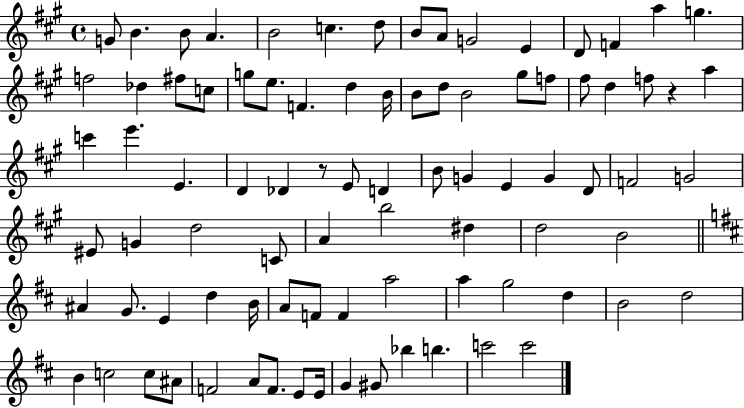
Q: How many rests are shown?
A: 2